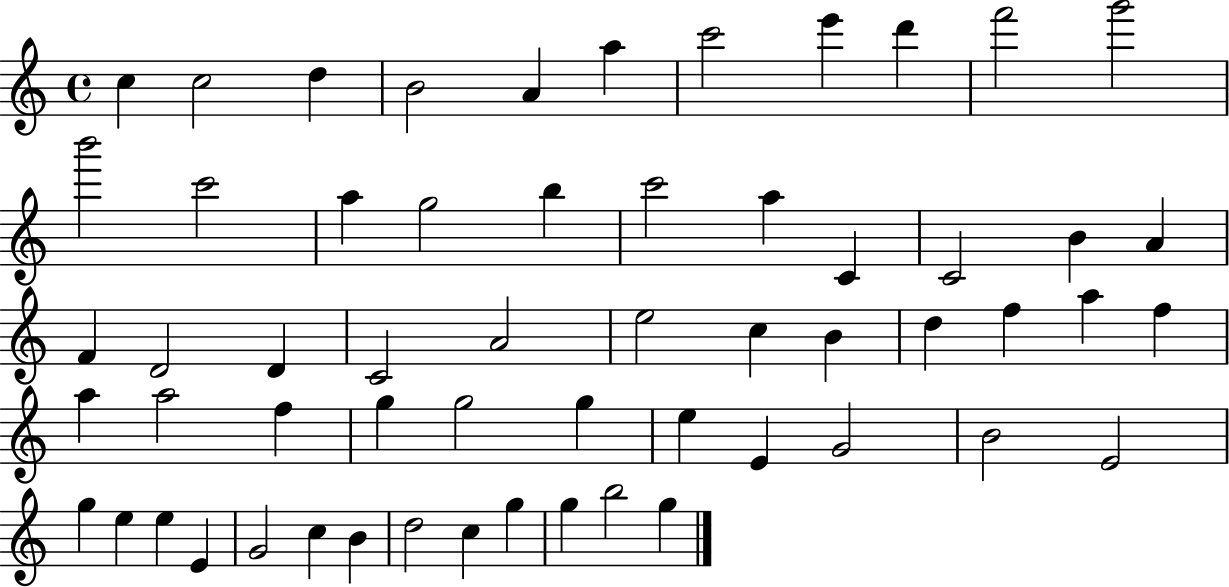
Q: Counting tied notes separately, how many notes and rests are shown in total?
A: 58